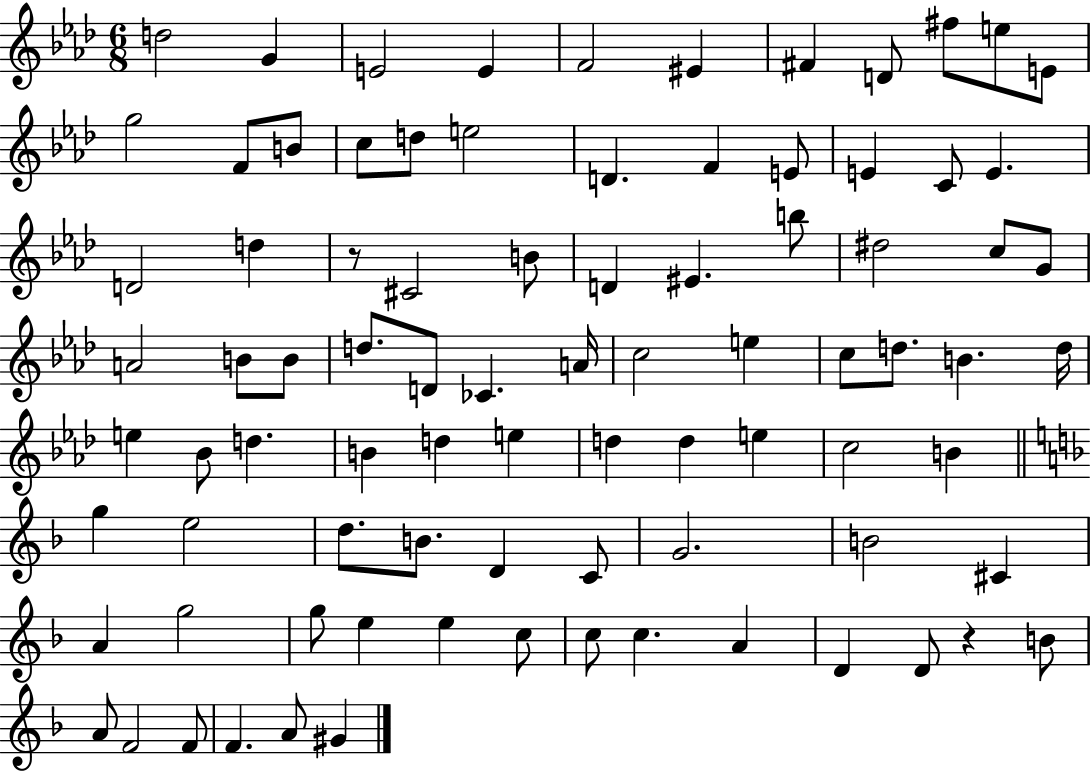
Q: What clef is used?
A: treble